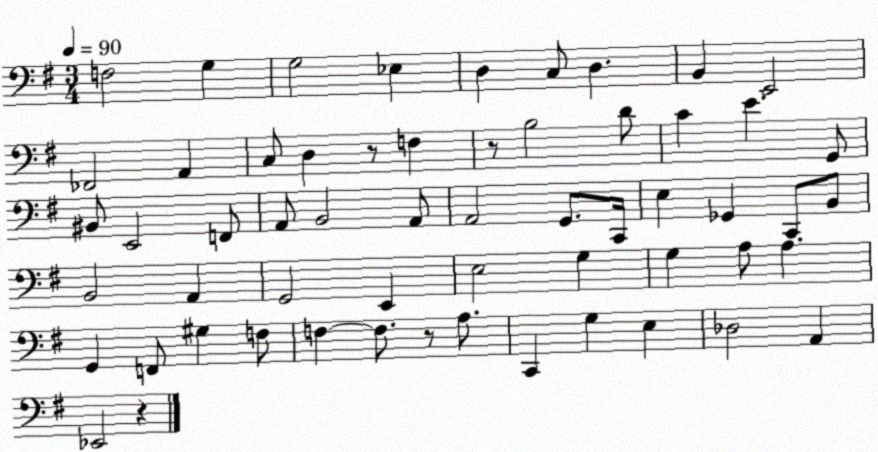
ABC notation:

X:1
T:
M:3/4
L:1/8
Q:1/4=90
K:G clef=bass
=F,4 G,2 | G,4 _E,2 | D,2 C, D,3 | B,,2 E,,4 |
_F,,4 A,,2 | C, D,2 z =F,2 | z B,4 D | C2 E3 G,, |
^B,, E,,4 =F,, | A,, B,,4 A,, | A,,4 G,,3/2 C,,/2 | E,2 _G,,2 C,, B,, |
B,,4 A,,2 | G,,4 E,,2 | E,4 G,2 | G,2 A, A,3 |
G,,2 =F,, ^G,2 =F, | =F,2- =F,3/2 z A,3/2 | C,,2 G,2 E,2 | _D,4 A,,2 |
_E,,4 z2 |]